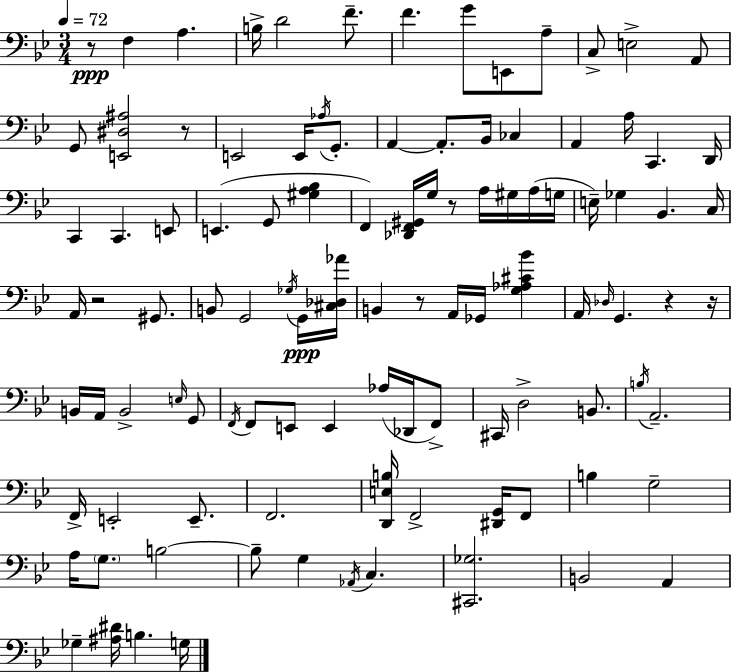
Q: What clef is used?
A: bass